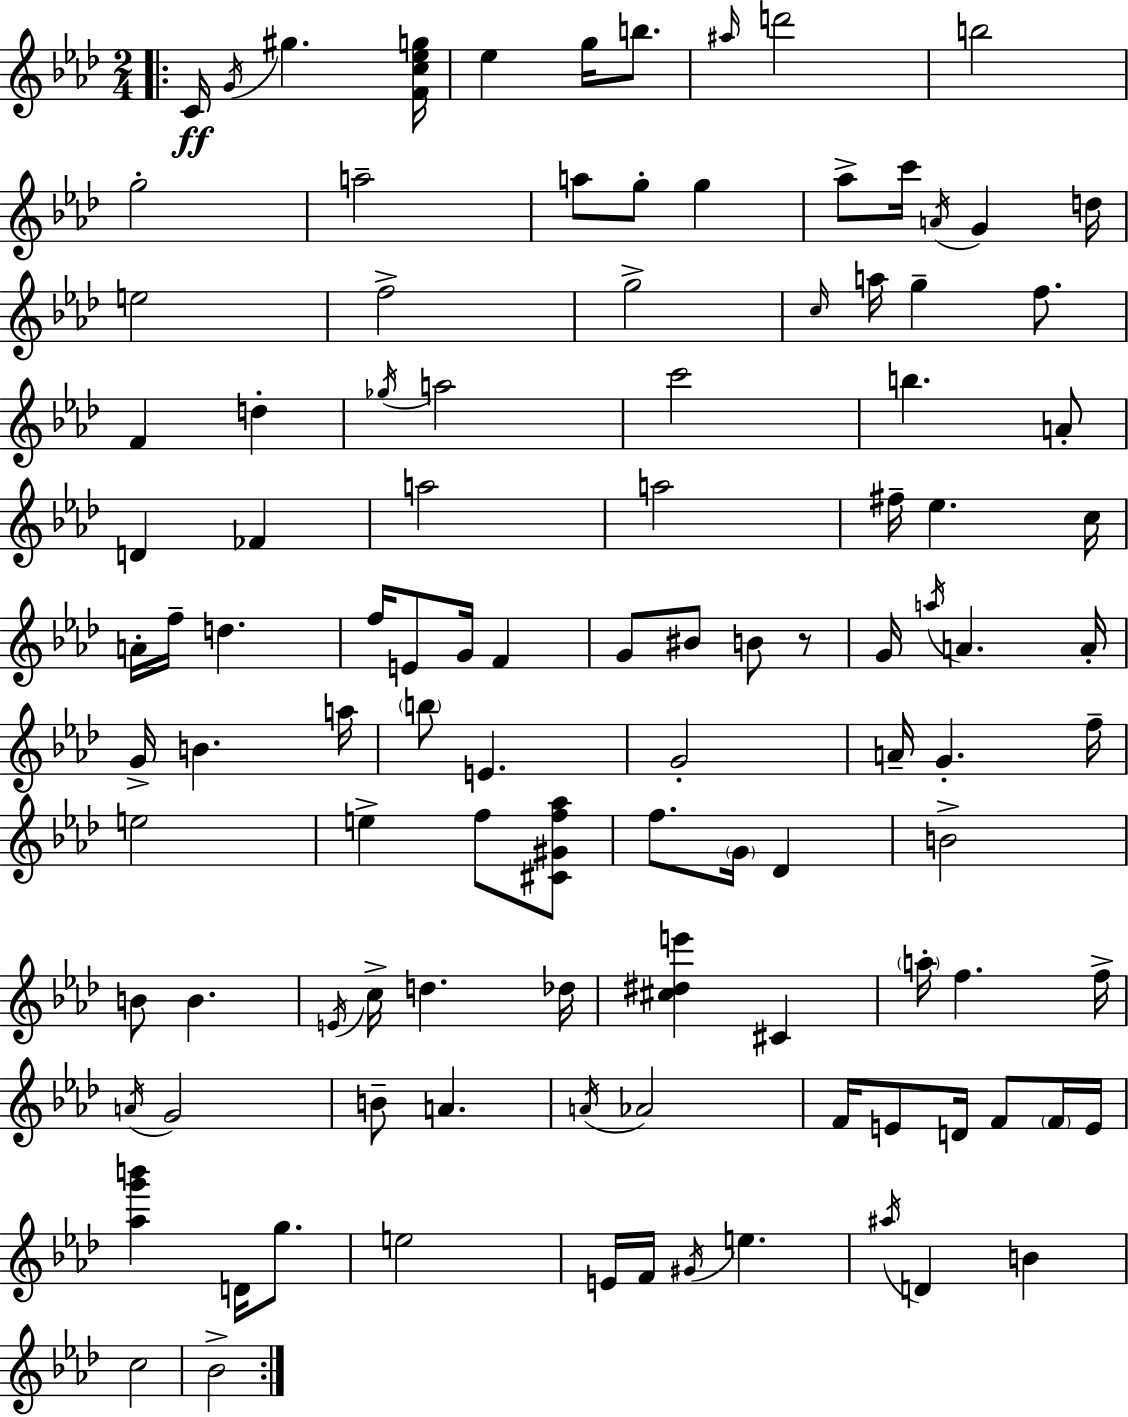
C4/s {G4/s} G#5/q. [F4,C5,Eb5,G5]/s Eb5/q G5/s B5/e. {A#5/s} D6/h B5/h G5/h A5/h A5/e G5/e G5/q Ab5/e C6/s {A4/s} G4/q D5/s E5/h F5/h G5/h {C5/s} A5/s G5/q F5/e. F4/q D5/q {Gb5/s} A5/h C6/h B5/q. A4/e D4/q Fb4/q A5/h A5/h F#5/s Eb5/q. C5/s A4/s F5/s D5/q. F5/s E4/e G4/s F4/q G4/e B#4/e B4/e R/e G4/s {A5/s} A4/q. A4/s G4/s B4/q. A5/s B5/e E4/q. G4/h A4/s G4/q. F5/s E5/h E5/q F5/e [C#4,G#4,F5,Ab5]/e F5/e. G4/s Db4/q B4/h B4/e B4/q. {E4/s} C5/s D5/q. Db5/s [C#5,D#5,E6]/q C#4/q A5/s F5/q. F5/s {A4/s} G4/h B4/e A4/q. {A4/s} Ab4/h F4/s E4/e D4/s F4/e F4/s E4/s [Ab5,G6,B6]/q D4/s G5/e. E5/h E4/s F4/s {G#4/s} E5/q. {A#5/s} D4/q B4/q C5/h Bb4/h